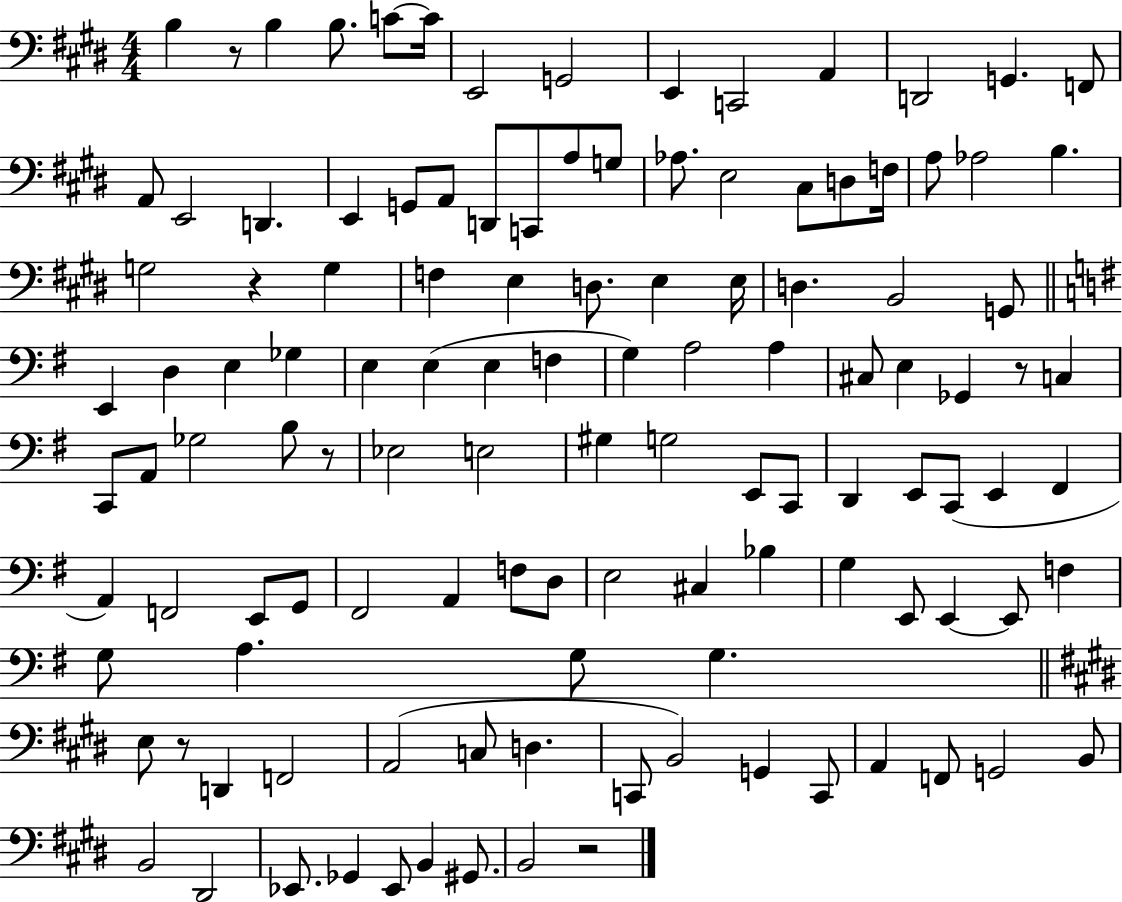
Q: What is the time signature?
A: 4/4